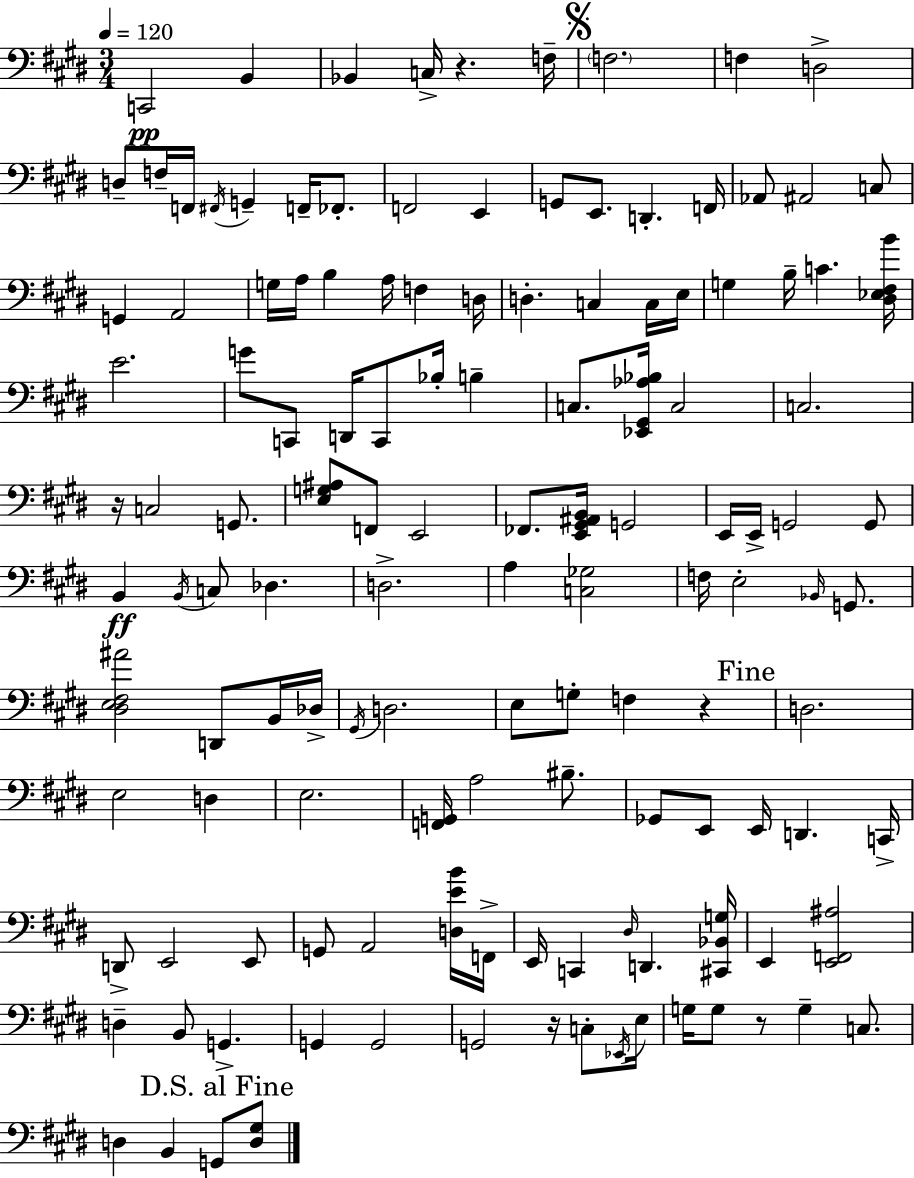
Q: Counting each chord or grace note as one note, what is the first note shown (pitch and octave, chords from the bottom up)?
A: C2